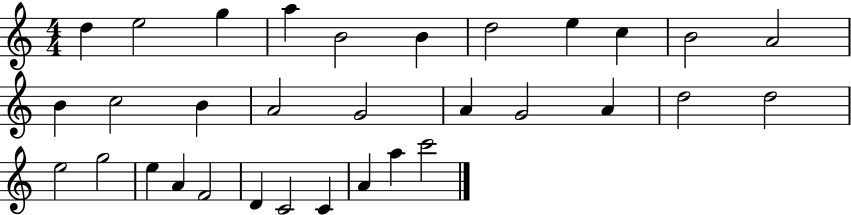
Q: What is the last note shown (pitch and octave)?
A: C6